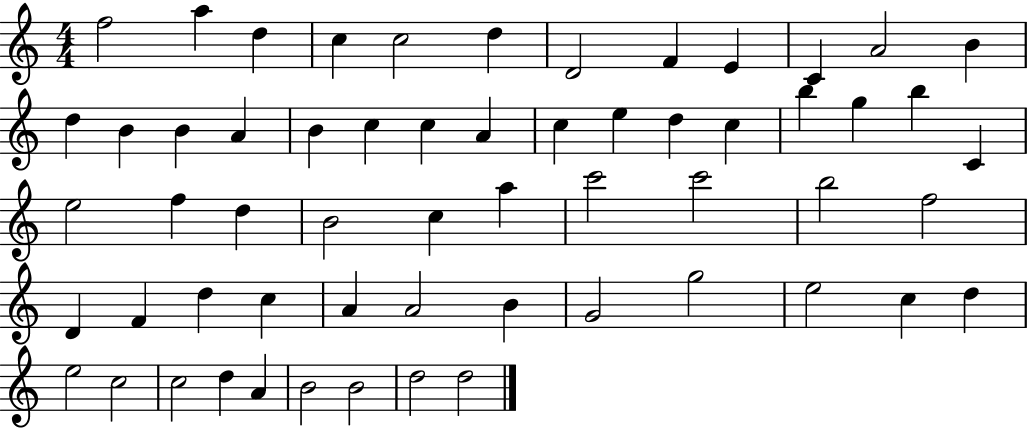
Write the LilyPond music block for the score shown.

{
  \clef treble
  \numericTimeSignature
  \time 4/4
  \key c \major
  f''2 a''4 d''4 | c''4 c''2 d''4 | d'2 f'4 e'4 | c'4 a'2 b'4 | \break d''4 b'4 b'4 a'4 | b'4 c''4 c''4 a'4 | c''4 e''4 d''4 c''4 | b''4 g''4 b''4 c'4 | \break e''2 f''4 d''4 | b'2 c''4 a''4 | c'''2 c'''2 | b''2 f''2 | \break d'4 f'4 d''4 c''4 | a'4 a'2 b'4 | g'2 g''2 | e''2 c''4 d''4 | \break e''2 c''2 | c''2 d''4 a'4 | b'2 b'2 | d''2 d''2 | \break \bar "|."
}